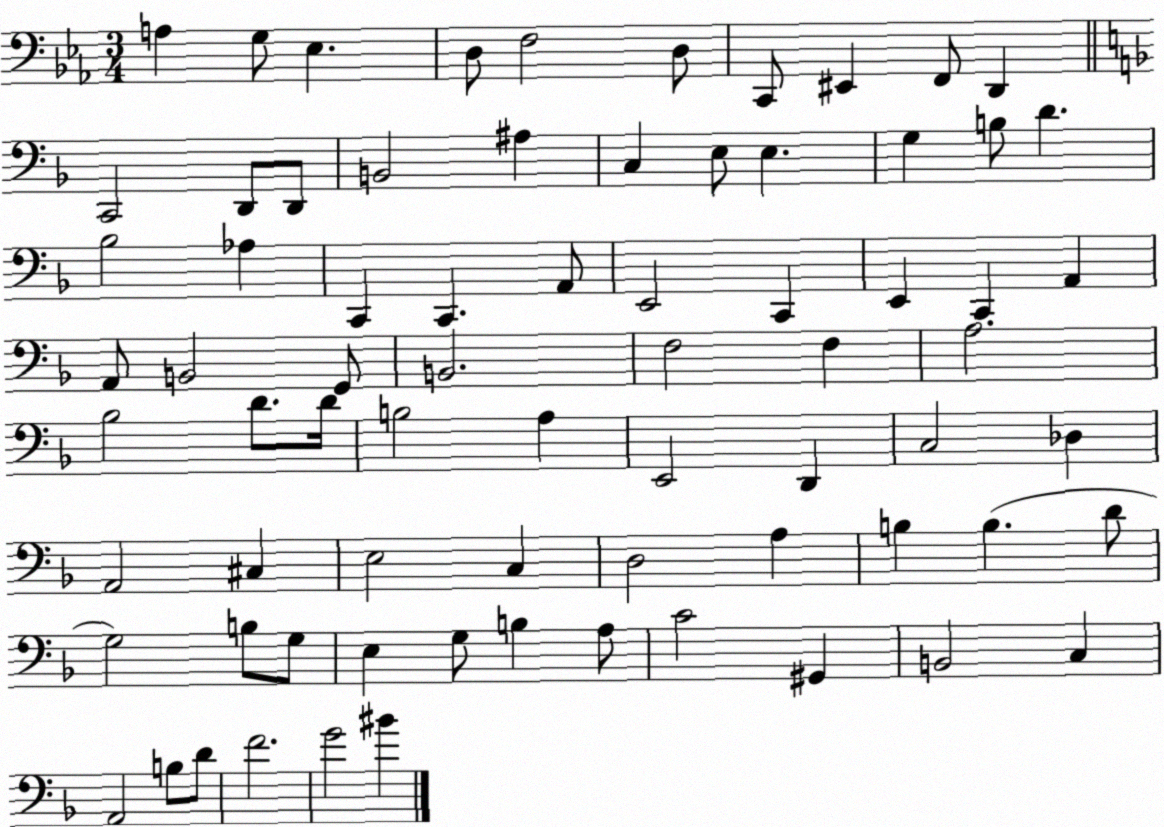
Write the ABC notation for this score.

X:1
T:
M:3/4
L:1/8
K:Eb clef=bass
=A,2 G, E,3 | D, F,4 D, | C,, ^E,,2 F,, D,,2 ||
K:Dm clef=bass
C,,4 D,, D,, | =B,,4 ^A,2 | C,2 E, E,3 | G,2 =B, D3 |
B,4 _A,2 | C,,2 C,,3 A,, | E,,4 C,,2 | E,,2 C,,2 A,,2 |
A,, =B,,4 G,, | =B,,6 | F,4 F,2 | A,6 |
B,4 D3/2 D/2 | =B,4 A,2 | E,,4 D,,2 | C,4 _D,2 |
A,,4 ^C,2 | E,4 C,2 | D,4 A,2 | =B,2 (=B,3 D |
G,4) =B, G, | E,2 G, =B,2 A, | C4 ^G,,2 | =B,,4 C,2 |
A,,4 =B, D | F6 | G4 ^B2 |]